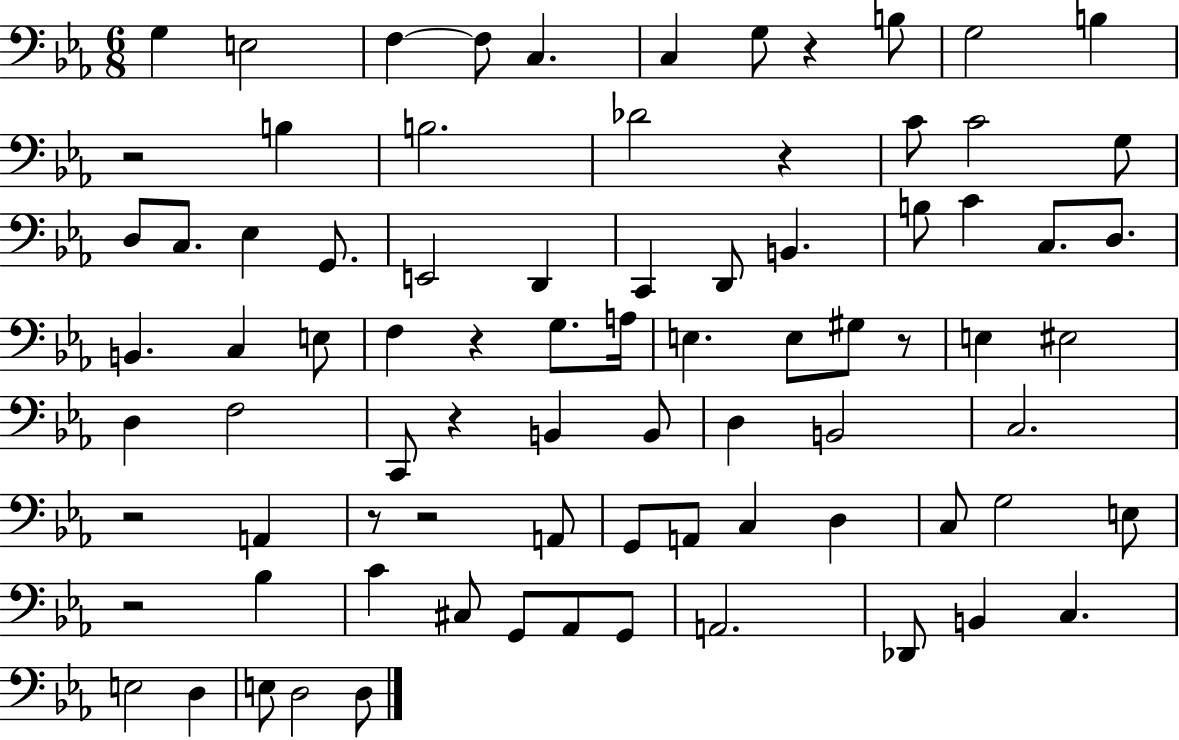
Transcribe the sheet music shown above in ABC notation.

X:1
T:
M:6/8
L:1/8
K:Eb clef=bass
G,2 =E,4 | F,2- F, C,3 | C,2 G, z2 =B, | G,4 =B,2 |
z4 =B,2 | =B,6 | _D4 z2 | C C4 G, |
D, C,3/2 E,2 G,,3/2 | =E,,4 D,,2 | C,,2 D,, =B,,3 | =B, C2 C,3/2 D,3/2 |
=B,,3 C,2 =E, | F,2 z2 G,3/2 =A,/2 | =E,3 =E, ^G, z | =E,2 ^E,4 |
D,2 F,4 | C,, z2 =B,,2 =B,, | D,2 =B,,4 | C,6 |
z4 =A,,2 | z z4 =A,, | G,, =A,, C,2 D,2 | C, G,4 =E, |
z4 B,2 | C2 ^C, G,, A,, G,, | =A,,6 | _D,, =B,,2 C,3 |
=E,4 D,2 | =E, D,4 D, |]